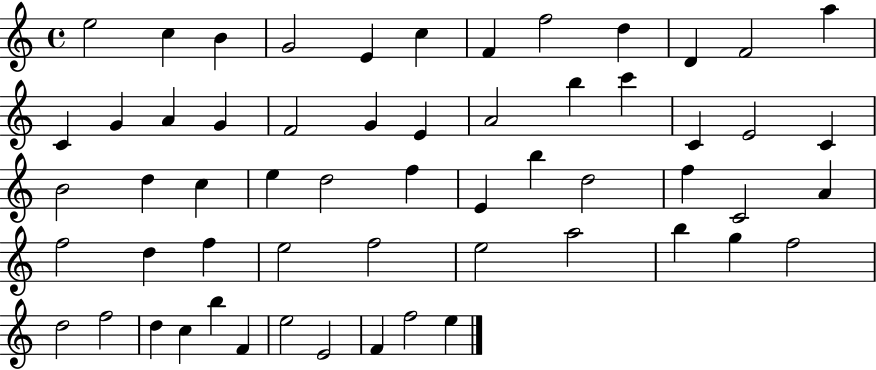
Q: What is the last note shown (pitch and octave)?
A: E5